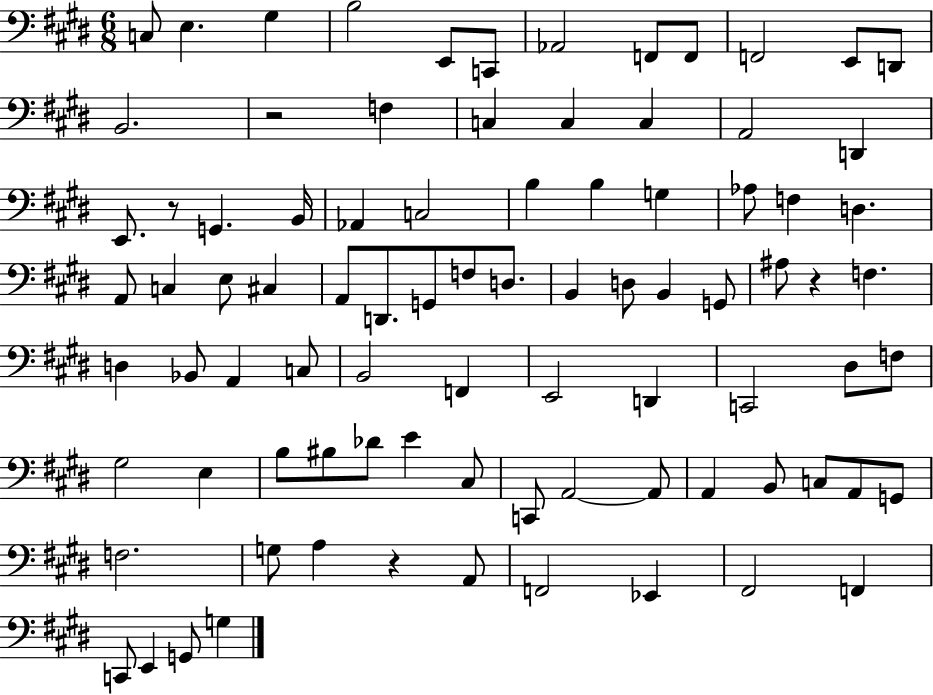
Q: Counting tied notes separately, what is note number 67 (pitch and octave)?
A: A2